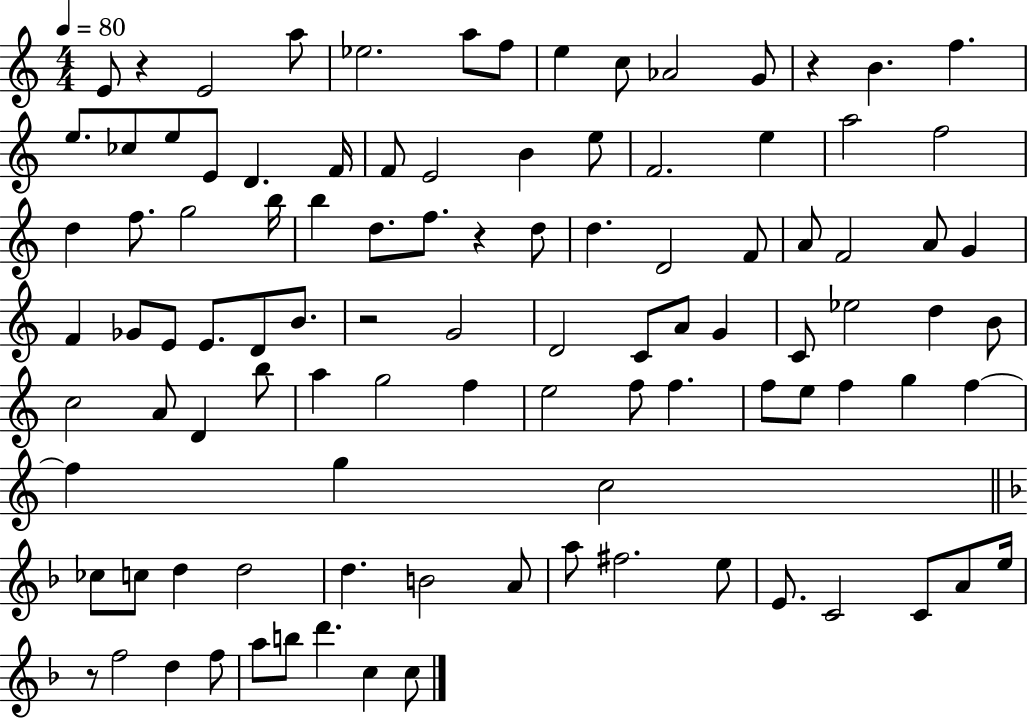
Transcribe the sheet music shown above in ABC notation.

X:1
T:
M:4/4
L:1/8
Q:1/4=80
K:C
E z2 E4 a | _e6 a f | e2 c _A4 G | z2 B3 f3 |
e3/2 _c e E D3 F/2 | F E4 B2 e | F6 e2 | a4 f4 |
d2 f3/2 g4 b/2 | b2 d3/2 f3/2 z2 d | d3 D4 F | A F4 A G2 |
F2 _G E E3/2 D B3/2 | z4 G4 | D4 C A G2 | C _e4 d2 B |
c4 A D2 b | a2 g4 f2 | e4 f f3 | f e f2 g2 f2- |
f2 g2 c4 ||
K:Dm
_c =c d2 d4 | d3 =B4 A | a ^f6 e | E3/2 C4 C A e/2 |
z f4 d2 f | a =b d'3 c2 c |]